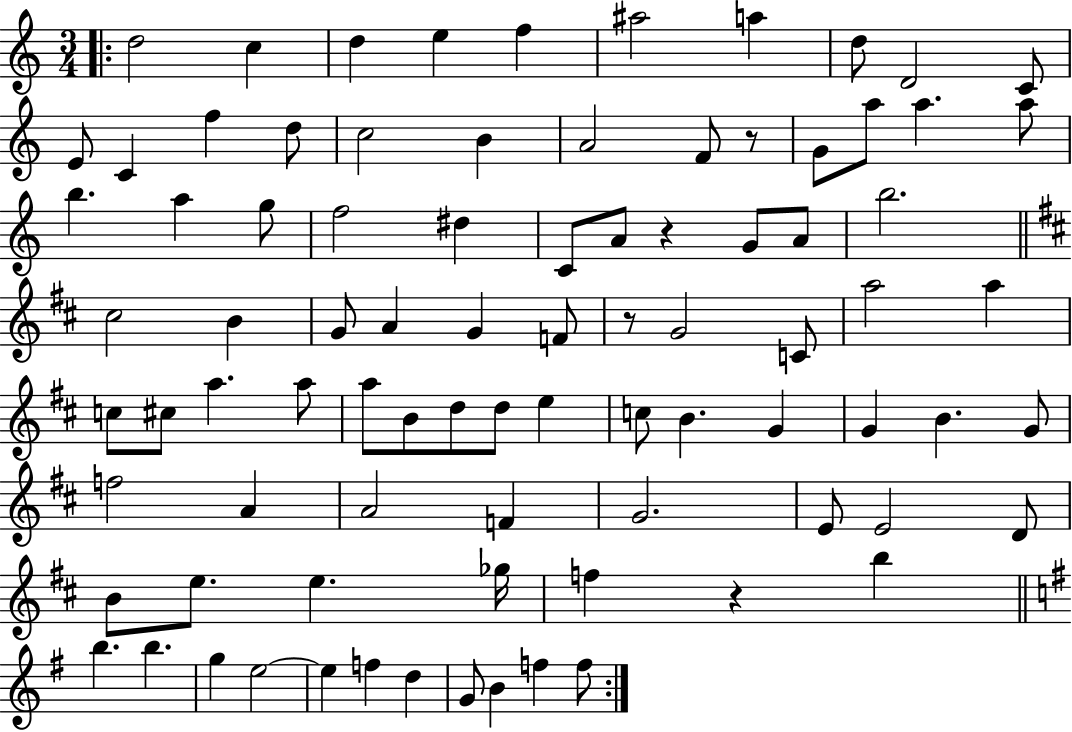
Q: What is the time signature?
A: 3/4